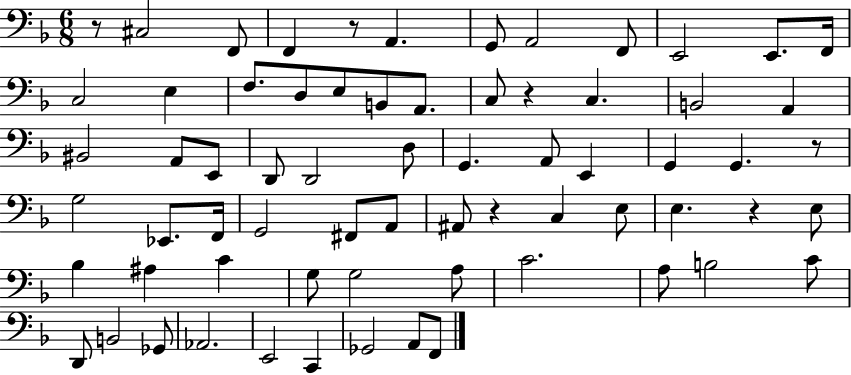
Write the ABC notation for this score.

X:1
T:
M:6/8
L:1/8
K:F clef=bass
z ^C,4 F,, | F,,2 z A,,3 | G,, A,,4 F,, | E,,4 E,,3/2 F,,/2 |
C,4 E,2 | F,3/2 D, E, =B,, A,,3/2 | C, z2 C,3 | =B,,4 A,,2 |
^B,,4 A,, E,, | D,, D,,4 D, | G,,3 A,, E,,2 | G,,2 G,,3 z |
G,4 _E,,3/2 F,,/2 | G,,4 ^F,, A,, | ^A,, z2 C,2 E, | E,3 z2 E, |
B,2 ^A,2 C2 | G, G,4 A, | C6 | A, =B,4 C |
D,, =B,,4 _G,, | _A,,6 | E,,4 C,,2 | _G,,4 A,, F,, |]